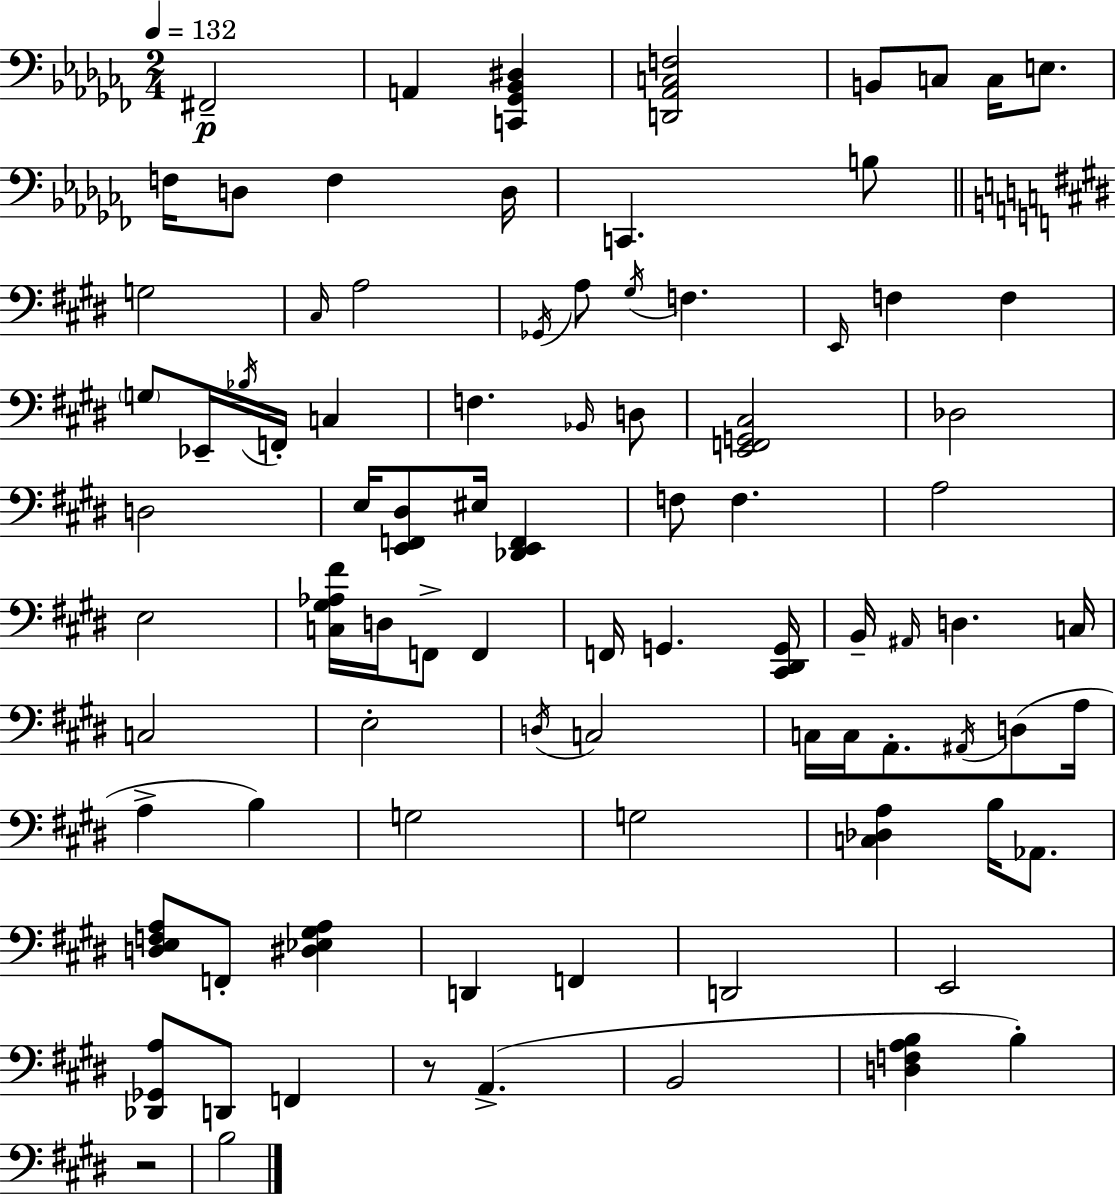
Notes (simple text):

F#2/h A2/q [C2,Gb2,Bb2,D#3]/q [D2,Ab2,C3,F3]/h B2/e C3/e C3/s E3/e. F3/s D3/e F3/q D3/s C2/q. B3/e G3/h {C#3/s} A3/h {Gb2/s} A3/e {G#3/s} F3/q. {E2/s} F3/q F3/q G3/e Eb2/s {Bb3/s} F2/s C3/q F3/q. {Bb2/s} D3/e [E2,F2,G2,C#3]/h Db3/h D3/h E3/s [E2,F2,D#3]/e E#3/s [Db2,E2,F2]/q F3/e F3/q. A3/h E3/h [C3,G#3,Ab3,F#4]/s D3/s F2/e F2/q F2/s G2/q. [C#2,D#2,G2]/s B2/s {A#2/s} D3/q. C3/s C3/h E3/h {D3/s} C3/h C3/s C3/s A2/e. {A#2/s} D3/e A3/s A3/q B3/q G3/h G3/h [C3,Db3,A3]/q B3/s Ab2/e. [D3,E3,F3,A3]/e F2/e [D#3,Eb3,G#3,A3]/q D2/q F2/q D2/h E2/h [Db2,Gb2,A3]/e D2/e F2/q R/e A2/q. B2/h [D3,F3,A3,B3]/q B3/q R/h B3/h